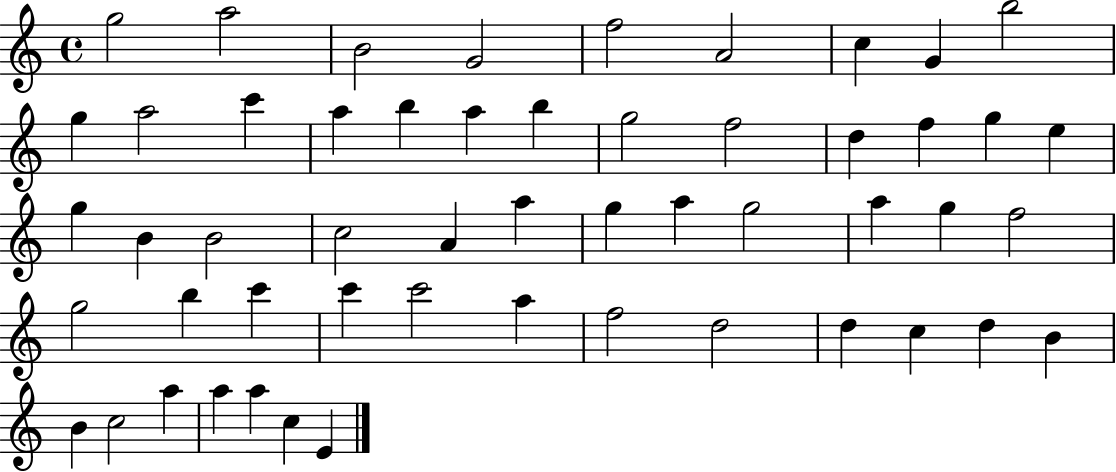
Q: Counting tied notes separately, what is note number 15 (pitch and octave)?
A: A5